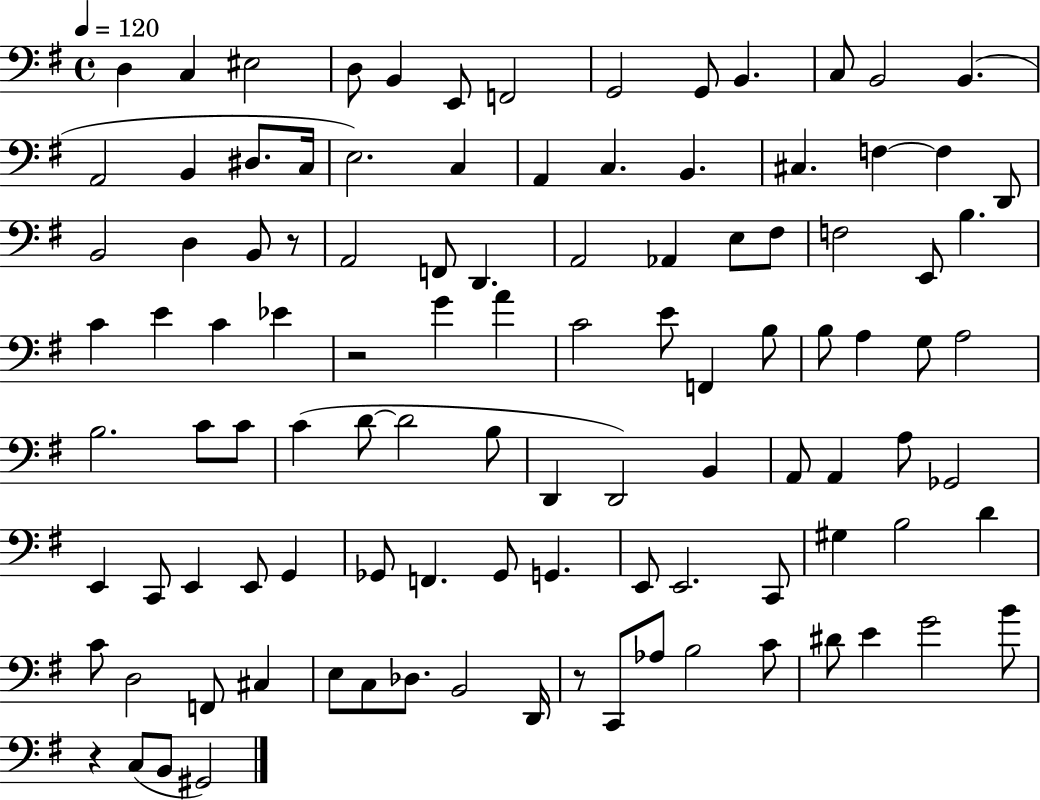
D3/q C3/q E#3/h D3/e B2/q E2/e F2/h G2/h G2/e B2/q. C3/e B2/h B2/q. A2/h B2/q D#3/e. C3/s E3/h. C3/q A2/q C3/q. B2/q. C#3/q. F3/q F3/q D2/e B2/h D3/q B2/e R/e A2/h F2/e D2/q. A2/h Ab2/q E3/e F#3/e F3/h E2/e B3/q. C4/q E4/q C4/q Eb4/q R/h G4/q A4/q C4/h E4/e F2/q B3/e B3/e A3/q G3/e A3/h B3/h. C4/e C4/e C4/q D4/e D4/h B3/e D2/q D2/h B2/q A2/e A2/q A3/e Gb2/h E2/q C2/e E2/q E2/e G2/q Gb2/e F2/q. Gb2/e G2/q. E2/e E2/h. C2/e G#3/q B3/h D4/q C4/e D3/h F2/e C#3/q E3/e C3/e Db3/e. B2/h D2/s R/e C2/e Ab3/e B3/h C4/e D#4/e E4/q G4/h B4/e R/q C3/e B2/e G#2/h